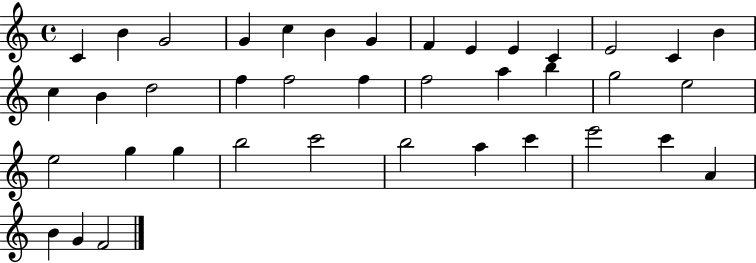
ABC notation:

X:1
T:
M:C
L:1/8
K:C
C2 B2 G4 | G2 c2 B2 G2 | F2 E2 E2 C2 | E4 C2 B2 |
c2 B2 d4 | f2 f4 f2 | f4 a2 b2 | g4 e4 |
e4 g2 g2 | b4 c'4 | b4 a2 c'2 | e'4 c'2 A2 |
B2 G2 F4 |]